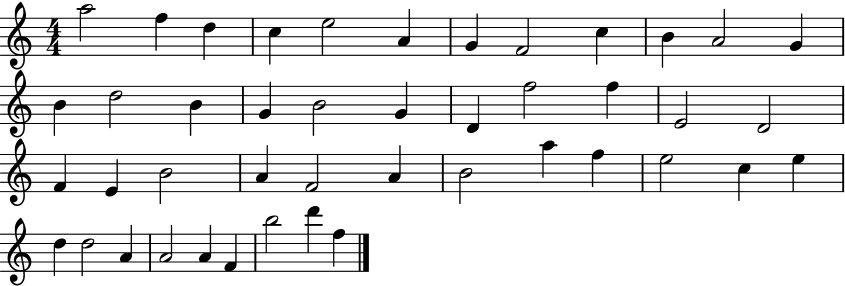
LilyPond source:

{
  \clef treble
  \numericTimeSignature
  \time 4/4
  \key c \major
  a''2 f''4 d''4 | c''4 e''2 a'4 | g'4 f'2 c''4 | b'4 a'2 g'4 | \break b'4 d''2 b'4 | g'4 b'2 g'4 | d'4 f''2 f''4 | e'2 d'2 | \break f'4 e'4 b'2 | a'4 f'2 a'4 | b'2 a''4 f''4 | e''2 c''4 e''4 | \break d''4 d''2 a'4 | a'2 a'4 f'4 | b''2 d'''4 f''4 | \bar "|."
}